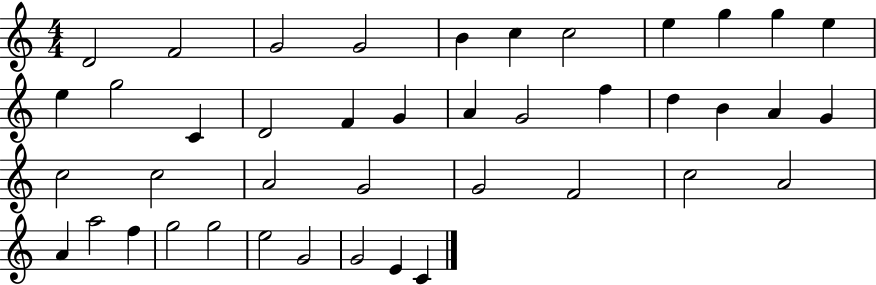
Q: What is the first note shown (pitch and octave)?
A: D4